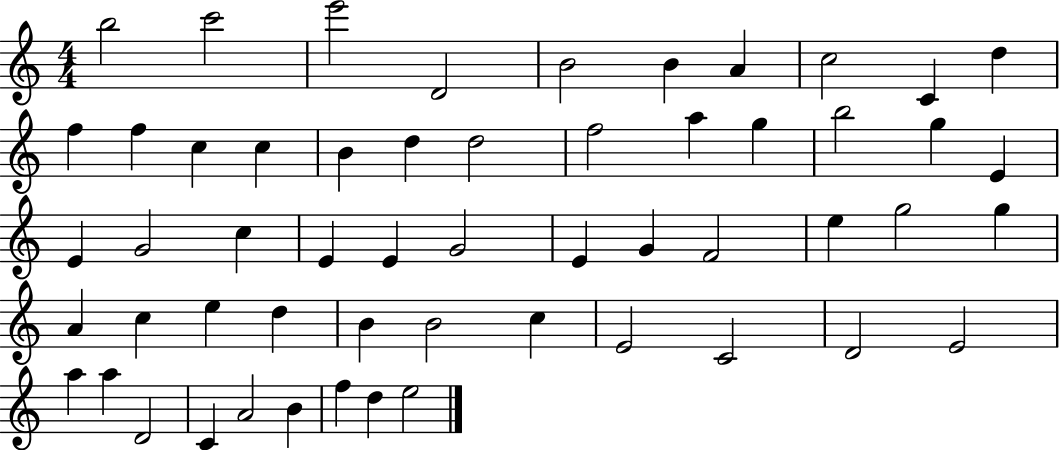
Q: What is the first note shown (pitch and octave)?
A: B5